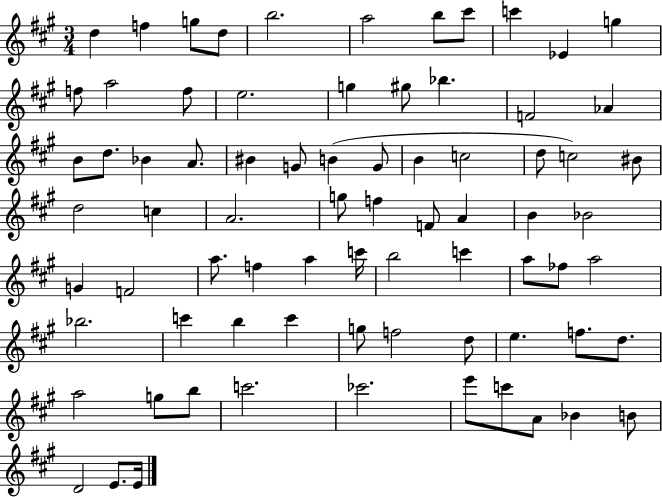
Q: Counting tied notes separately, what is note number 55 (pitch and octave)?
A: C6